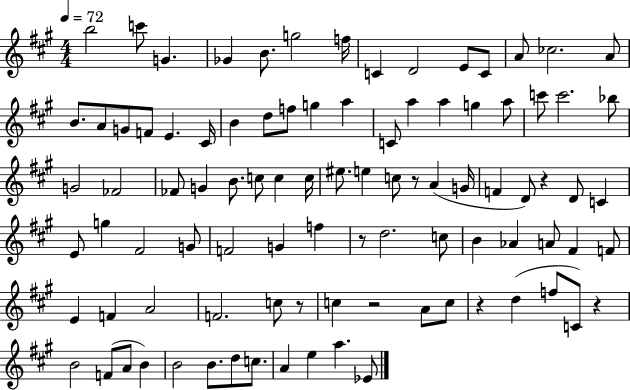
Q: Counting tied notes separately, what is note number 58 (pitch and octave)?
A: D5